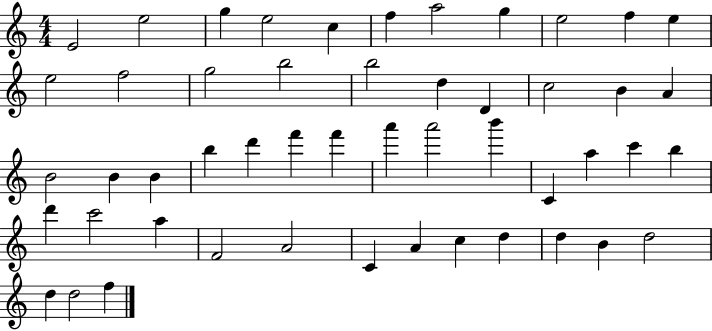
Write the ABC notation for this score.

X:1
T:
M:4/4
L:1/8
K:C
E4 e4 | g2 e4 c2 | f2 a4 g2 | e4 f2 e2 |
e4 f4 | g4 b4 | b4 d2 D2 | c4 B2 A2 |
B4 B2 B2 | b2 d'2 f'2 f'2 | a'2 a'4 b'2 | C2 a2 c'2 b2 |
d'2 c'4 a2 | F4 A4 | C2 A2 c2 d2 | d2 B2 d4 |
d2 d4 f2 |]